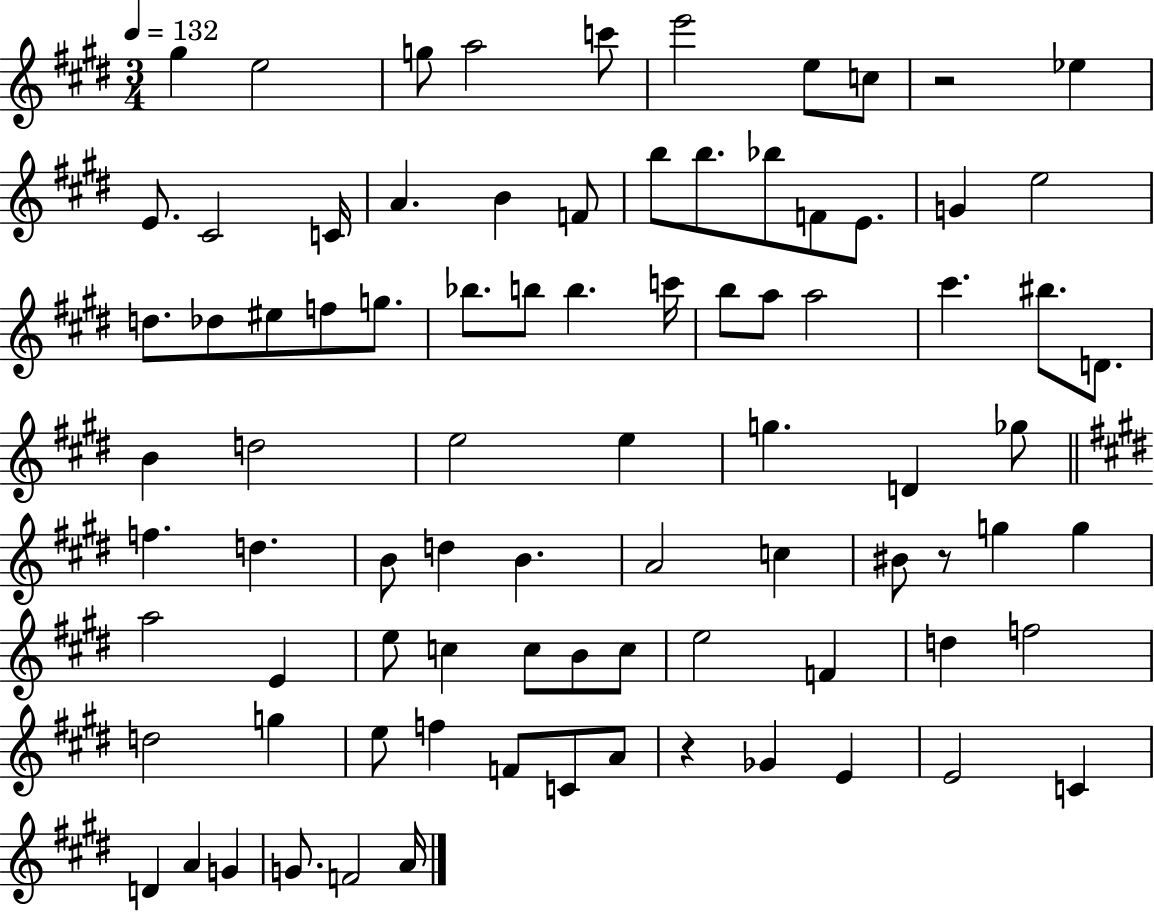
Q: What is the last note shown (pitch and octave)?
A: A4